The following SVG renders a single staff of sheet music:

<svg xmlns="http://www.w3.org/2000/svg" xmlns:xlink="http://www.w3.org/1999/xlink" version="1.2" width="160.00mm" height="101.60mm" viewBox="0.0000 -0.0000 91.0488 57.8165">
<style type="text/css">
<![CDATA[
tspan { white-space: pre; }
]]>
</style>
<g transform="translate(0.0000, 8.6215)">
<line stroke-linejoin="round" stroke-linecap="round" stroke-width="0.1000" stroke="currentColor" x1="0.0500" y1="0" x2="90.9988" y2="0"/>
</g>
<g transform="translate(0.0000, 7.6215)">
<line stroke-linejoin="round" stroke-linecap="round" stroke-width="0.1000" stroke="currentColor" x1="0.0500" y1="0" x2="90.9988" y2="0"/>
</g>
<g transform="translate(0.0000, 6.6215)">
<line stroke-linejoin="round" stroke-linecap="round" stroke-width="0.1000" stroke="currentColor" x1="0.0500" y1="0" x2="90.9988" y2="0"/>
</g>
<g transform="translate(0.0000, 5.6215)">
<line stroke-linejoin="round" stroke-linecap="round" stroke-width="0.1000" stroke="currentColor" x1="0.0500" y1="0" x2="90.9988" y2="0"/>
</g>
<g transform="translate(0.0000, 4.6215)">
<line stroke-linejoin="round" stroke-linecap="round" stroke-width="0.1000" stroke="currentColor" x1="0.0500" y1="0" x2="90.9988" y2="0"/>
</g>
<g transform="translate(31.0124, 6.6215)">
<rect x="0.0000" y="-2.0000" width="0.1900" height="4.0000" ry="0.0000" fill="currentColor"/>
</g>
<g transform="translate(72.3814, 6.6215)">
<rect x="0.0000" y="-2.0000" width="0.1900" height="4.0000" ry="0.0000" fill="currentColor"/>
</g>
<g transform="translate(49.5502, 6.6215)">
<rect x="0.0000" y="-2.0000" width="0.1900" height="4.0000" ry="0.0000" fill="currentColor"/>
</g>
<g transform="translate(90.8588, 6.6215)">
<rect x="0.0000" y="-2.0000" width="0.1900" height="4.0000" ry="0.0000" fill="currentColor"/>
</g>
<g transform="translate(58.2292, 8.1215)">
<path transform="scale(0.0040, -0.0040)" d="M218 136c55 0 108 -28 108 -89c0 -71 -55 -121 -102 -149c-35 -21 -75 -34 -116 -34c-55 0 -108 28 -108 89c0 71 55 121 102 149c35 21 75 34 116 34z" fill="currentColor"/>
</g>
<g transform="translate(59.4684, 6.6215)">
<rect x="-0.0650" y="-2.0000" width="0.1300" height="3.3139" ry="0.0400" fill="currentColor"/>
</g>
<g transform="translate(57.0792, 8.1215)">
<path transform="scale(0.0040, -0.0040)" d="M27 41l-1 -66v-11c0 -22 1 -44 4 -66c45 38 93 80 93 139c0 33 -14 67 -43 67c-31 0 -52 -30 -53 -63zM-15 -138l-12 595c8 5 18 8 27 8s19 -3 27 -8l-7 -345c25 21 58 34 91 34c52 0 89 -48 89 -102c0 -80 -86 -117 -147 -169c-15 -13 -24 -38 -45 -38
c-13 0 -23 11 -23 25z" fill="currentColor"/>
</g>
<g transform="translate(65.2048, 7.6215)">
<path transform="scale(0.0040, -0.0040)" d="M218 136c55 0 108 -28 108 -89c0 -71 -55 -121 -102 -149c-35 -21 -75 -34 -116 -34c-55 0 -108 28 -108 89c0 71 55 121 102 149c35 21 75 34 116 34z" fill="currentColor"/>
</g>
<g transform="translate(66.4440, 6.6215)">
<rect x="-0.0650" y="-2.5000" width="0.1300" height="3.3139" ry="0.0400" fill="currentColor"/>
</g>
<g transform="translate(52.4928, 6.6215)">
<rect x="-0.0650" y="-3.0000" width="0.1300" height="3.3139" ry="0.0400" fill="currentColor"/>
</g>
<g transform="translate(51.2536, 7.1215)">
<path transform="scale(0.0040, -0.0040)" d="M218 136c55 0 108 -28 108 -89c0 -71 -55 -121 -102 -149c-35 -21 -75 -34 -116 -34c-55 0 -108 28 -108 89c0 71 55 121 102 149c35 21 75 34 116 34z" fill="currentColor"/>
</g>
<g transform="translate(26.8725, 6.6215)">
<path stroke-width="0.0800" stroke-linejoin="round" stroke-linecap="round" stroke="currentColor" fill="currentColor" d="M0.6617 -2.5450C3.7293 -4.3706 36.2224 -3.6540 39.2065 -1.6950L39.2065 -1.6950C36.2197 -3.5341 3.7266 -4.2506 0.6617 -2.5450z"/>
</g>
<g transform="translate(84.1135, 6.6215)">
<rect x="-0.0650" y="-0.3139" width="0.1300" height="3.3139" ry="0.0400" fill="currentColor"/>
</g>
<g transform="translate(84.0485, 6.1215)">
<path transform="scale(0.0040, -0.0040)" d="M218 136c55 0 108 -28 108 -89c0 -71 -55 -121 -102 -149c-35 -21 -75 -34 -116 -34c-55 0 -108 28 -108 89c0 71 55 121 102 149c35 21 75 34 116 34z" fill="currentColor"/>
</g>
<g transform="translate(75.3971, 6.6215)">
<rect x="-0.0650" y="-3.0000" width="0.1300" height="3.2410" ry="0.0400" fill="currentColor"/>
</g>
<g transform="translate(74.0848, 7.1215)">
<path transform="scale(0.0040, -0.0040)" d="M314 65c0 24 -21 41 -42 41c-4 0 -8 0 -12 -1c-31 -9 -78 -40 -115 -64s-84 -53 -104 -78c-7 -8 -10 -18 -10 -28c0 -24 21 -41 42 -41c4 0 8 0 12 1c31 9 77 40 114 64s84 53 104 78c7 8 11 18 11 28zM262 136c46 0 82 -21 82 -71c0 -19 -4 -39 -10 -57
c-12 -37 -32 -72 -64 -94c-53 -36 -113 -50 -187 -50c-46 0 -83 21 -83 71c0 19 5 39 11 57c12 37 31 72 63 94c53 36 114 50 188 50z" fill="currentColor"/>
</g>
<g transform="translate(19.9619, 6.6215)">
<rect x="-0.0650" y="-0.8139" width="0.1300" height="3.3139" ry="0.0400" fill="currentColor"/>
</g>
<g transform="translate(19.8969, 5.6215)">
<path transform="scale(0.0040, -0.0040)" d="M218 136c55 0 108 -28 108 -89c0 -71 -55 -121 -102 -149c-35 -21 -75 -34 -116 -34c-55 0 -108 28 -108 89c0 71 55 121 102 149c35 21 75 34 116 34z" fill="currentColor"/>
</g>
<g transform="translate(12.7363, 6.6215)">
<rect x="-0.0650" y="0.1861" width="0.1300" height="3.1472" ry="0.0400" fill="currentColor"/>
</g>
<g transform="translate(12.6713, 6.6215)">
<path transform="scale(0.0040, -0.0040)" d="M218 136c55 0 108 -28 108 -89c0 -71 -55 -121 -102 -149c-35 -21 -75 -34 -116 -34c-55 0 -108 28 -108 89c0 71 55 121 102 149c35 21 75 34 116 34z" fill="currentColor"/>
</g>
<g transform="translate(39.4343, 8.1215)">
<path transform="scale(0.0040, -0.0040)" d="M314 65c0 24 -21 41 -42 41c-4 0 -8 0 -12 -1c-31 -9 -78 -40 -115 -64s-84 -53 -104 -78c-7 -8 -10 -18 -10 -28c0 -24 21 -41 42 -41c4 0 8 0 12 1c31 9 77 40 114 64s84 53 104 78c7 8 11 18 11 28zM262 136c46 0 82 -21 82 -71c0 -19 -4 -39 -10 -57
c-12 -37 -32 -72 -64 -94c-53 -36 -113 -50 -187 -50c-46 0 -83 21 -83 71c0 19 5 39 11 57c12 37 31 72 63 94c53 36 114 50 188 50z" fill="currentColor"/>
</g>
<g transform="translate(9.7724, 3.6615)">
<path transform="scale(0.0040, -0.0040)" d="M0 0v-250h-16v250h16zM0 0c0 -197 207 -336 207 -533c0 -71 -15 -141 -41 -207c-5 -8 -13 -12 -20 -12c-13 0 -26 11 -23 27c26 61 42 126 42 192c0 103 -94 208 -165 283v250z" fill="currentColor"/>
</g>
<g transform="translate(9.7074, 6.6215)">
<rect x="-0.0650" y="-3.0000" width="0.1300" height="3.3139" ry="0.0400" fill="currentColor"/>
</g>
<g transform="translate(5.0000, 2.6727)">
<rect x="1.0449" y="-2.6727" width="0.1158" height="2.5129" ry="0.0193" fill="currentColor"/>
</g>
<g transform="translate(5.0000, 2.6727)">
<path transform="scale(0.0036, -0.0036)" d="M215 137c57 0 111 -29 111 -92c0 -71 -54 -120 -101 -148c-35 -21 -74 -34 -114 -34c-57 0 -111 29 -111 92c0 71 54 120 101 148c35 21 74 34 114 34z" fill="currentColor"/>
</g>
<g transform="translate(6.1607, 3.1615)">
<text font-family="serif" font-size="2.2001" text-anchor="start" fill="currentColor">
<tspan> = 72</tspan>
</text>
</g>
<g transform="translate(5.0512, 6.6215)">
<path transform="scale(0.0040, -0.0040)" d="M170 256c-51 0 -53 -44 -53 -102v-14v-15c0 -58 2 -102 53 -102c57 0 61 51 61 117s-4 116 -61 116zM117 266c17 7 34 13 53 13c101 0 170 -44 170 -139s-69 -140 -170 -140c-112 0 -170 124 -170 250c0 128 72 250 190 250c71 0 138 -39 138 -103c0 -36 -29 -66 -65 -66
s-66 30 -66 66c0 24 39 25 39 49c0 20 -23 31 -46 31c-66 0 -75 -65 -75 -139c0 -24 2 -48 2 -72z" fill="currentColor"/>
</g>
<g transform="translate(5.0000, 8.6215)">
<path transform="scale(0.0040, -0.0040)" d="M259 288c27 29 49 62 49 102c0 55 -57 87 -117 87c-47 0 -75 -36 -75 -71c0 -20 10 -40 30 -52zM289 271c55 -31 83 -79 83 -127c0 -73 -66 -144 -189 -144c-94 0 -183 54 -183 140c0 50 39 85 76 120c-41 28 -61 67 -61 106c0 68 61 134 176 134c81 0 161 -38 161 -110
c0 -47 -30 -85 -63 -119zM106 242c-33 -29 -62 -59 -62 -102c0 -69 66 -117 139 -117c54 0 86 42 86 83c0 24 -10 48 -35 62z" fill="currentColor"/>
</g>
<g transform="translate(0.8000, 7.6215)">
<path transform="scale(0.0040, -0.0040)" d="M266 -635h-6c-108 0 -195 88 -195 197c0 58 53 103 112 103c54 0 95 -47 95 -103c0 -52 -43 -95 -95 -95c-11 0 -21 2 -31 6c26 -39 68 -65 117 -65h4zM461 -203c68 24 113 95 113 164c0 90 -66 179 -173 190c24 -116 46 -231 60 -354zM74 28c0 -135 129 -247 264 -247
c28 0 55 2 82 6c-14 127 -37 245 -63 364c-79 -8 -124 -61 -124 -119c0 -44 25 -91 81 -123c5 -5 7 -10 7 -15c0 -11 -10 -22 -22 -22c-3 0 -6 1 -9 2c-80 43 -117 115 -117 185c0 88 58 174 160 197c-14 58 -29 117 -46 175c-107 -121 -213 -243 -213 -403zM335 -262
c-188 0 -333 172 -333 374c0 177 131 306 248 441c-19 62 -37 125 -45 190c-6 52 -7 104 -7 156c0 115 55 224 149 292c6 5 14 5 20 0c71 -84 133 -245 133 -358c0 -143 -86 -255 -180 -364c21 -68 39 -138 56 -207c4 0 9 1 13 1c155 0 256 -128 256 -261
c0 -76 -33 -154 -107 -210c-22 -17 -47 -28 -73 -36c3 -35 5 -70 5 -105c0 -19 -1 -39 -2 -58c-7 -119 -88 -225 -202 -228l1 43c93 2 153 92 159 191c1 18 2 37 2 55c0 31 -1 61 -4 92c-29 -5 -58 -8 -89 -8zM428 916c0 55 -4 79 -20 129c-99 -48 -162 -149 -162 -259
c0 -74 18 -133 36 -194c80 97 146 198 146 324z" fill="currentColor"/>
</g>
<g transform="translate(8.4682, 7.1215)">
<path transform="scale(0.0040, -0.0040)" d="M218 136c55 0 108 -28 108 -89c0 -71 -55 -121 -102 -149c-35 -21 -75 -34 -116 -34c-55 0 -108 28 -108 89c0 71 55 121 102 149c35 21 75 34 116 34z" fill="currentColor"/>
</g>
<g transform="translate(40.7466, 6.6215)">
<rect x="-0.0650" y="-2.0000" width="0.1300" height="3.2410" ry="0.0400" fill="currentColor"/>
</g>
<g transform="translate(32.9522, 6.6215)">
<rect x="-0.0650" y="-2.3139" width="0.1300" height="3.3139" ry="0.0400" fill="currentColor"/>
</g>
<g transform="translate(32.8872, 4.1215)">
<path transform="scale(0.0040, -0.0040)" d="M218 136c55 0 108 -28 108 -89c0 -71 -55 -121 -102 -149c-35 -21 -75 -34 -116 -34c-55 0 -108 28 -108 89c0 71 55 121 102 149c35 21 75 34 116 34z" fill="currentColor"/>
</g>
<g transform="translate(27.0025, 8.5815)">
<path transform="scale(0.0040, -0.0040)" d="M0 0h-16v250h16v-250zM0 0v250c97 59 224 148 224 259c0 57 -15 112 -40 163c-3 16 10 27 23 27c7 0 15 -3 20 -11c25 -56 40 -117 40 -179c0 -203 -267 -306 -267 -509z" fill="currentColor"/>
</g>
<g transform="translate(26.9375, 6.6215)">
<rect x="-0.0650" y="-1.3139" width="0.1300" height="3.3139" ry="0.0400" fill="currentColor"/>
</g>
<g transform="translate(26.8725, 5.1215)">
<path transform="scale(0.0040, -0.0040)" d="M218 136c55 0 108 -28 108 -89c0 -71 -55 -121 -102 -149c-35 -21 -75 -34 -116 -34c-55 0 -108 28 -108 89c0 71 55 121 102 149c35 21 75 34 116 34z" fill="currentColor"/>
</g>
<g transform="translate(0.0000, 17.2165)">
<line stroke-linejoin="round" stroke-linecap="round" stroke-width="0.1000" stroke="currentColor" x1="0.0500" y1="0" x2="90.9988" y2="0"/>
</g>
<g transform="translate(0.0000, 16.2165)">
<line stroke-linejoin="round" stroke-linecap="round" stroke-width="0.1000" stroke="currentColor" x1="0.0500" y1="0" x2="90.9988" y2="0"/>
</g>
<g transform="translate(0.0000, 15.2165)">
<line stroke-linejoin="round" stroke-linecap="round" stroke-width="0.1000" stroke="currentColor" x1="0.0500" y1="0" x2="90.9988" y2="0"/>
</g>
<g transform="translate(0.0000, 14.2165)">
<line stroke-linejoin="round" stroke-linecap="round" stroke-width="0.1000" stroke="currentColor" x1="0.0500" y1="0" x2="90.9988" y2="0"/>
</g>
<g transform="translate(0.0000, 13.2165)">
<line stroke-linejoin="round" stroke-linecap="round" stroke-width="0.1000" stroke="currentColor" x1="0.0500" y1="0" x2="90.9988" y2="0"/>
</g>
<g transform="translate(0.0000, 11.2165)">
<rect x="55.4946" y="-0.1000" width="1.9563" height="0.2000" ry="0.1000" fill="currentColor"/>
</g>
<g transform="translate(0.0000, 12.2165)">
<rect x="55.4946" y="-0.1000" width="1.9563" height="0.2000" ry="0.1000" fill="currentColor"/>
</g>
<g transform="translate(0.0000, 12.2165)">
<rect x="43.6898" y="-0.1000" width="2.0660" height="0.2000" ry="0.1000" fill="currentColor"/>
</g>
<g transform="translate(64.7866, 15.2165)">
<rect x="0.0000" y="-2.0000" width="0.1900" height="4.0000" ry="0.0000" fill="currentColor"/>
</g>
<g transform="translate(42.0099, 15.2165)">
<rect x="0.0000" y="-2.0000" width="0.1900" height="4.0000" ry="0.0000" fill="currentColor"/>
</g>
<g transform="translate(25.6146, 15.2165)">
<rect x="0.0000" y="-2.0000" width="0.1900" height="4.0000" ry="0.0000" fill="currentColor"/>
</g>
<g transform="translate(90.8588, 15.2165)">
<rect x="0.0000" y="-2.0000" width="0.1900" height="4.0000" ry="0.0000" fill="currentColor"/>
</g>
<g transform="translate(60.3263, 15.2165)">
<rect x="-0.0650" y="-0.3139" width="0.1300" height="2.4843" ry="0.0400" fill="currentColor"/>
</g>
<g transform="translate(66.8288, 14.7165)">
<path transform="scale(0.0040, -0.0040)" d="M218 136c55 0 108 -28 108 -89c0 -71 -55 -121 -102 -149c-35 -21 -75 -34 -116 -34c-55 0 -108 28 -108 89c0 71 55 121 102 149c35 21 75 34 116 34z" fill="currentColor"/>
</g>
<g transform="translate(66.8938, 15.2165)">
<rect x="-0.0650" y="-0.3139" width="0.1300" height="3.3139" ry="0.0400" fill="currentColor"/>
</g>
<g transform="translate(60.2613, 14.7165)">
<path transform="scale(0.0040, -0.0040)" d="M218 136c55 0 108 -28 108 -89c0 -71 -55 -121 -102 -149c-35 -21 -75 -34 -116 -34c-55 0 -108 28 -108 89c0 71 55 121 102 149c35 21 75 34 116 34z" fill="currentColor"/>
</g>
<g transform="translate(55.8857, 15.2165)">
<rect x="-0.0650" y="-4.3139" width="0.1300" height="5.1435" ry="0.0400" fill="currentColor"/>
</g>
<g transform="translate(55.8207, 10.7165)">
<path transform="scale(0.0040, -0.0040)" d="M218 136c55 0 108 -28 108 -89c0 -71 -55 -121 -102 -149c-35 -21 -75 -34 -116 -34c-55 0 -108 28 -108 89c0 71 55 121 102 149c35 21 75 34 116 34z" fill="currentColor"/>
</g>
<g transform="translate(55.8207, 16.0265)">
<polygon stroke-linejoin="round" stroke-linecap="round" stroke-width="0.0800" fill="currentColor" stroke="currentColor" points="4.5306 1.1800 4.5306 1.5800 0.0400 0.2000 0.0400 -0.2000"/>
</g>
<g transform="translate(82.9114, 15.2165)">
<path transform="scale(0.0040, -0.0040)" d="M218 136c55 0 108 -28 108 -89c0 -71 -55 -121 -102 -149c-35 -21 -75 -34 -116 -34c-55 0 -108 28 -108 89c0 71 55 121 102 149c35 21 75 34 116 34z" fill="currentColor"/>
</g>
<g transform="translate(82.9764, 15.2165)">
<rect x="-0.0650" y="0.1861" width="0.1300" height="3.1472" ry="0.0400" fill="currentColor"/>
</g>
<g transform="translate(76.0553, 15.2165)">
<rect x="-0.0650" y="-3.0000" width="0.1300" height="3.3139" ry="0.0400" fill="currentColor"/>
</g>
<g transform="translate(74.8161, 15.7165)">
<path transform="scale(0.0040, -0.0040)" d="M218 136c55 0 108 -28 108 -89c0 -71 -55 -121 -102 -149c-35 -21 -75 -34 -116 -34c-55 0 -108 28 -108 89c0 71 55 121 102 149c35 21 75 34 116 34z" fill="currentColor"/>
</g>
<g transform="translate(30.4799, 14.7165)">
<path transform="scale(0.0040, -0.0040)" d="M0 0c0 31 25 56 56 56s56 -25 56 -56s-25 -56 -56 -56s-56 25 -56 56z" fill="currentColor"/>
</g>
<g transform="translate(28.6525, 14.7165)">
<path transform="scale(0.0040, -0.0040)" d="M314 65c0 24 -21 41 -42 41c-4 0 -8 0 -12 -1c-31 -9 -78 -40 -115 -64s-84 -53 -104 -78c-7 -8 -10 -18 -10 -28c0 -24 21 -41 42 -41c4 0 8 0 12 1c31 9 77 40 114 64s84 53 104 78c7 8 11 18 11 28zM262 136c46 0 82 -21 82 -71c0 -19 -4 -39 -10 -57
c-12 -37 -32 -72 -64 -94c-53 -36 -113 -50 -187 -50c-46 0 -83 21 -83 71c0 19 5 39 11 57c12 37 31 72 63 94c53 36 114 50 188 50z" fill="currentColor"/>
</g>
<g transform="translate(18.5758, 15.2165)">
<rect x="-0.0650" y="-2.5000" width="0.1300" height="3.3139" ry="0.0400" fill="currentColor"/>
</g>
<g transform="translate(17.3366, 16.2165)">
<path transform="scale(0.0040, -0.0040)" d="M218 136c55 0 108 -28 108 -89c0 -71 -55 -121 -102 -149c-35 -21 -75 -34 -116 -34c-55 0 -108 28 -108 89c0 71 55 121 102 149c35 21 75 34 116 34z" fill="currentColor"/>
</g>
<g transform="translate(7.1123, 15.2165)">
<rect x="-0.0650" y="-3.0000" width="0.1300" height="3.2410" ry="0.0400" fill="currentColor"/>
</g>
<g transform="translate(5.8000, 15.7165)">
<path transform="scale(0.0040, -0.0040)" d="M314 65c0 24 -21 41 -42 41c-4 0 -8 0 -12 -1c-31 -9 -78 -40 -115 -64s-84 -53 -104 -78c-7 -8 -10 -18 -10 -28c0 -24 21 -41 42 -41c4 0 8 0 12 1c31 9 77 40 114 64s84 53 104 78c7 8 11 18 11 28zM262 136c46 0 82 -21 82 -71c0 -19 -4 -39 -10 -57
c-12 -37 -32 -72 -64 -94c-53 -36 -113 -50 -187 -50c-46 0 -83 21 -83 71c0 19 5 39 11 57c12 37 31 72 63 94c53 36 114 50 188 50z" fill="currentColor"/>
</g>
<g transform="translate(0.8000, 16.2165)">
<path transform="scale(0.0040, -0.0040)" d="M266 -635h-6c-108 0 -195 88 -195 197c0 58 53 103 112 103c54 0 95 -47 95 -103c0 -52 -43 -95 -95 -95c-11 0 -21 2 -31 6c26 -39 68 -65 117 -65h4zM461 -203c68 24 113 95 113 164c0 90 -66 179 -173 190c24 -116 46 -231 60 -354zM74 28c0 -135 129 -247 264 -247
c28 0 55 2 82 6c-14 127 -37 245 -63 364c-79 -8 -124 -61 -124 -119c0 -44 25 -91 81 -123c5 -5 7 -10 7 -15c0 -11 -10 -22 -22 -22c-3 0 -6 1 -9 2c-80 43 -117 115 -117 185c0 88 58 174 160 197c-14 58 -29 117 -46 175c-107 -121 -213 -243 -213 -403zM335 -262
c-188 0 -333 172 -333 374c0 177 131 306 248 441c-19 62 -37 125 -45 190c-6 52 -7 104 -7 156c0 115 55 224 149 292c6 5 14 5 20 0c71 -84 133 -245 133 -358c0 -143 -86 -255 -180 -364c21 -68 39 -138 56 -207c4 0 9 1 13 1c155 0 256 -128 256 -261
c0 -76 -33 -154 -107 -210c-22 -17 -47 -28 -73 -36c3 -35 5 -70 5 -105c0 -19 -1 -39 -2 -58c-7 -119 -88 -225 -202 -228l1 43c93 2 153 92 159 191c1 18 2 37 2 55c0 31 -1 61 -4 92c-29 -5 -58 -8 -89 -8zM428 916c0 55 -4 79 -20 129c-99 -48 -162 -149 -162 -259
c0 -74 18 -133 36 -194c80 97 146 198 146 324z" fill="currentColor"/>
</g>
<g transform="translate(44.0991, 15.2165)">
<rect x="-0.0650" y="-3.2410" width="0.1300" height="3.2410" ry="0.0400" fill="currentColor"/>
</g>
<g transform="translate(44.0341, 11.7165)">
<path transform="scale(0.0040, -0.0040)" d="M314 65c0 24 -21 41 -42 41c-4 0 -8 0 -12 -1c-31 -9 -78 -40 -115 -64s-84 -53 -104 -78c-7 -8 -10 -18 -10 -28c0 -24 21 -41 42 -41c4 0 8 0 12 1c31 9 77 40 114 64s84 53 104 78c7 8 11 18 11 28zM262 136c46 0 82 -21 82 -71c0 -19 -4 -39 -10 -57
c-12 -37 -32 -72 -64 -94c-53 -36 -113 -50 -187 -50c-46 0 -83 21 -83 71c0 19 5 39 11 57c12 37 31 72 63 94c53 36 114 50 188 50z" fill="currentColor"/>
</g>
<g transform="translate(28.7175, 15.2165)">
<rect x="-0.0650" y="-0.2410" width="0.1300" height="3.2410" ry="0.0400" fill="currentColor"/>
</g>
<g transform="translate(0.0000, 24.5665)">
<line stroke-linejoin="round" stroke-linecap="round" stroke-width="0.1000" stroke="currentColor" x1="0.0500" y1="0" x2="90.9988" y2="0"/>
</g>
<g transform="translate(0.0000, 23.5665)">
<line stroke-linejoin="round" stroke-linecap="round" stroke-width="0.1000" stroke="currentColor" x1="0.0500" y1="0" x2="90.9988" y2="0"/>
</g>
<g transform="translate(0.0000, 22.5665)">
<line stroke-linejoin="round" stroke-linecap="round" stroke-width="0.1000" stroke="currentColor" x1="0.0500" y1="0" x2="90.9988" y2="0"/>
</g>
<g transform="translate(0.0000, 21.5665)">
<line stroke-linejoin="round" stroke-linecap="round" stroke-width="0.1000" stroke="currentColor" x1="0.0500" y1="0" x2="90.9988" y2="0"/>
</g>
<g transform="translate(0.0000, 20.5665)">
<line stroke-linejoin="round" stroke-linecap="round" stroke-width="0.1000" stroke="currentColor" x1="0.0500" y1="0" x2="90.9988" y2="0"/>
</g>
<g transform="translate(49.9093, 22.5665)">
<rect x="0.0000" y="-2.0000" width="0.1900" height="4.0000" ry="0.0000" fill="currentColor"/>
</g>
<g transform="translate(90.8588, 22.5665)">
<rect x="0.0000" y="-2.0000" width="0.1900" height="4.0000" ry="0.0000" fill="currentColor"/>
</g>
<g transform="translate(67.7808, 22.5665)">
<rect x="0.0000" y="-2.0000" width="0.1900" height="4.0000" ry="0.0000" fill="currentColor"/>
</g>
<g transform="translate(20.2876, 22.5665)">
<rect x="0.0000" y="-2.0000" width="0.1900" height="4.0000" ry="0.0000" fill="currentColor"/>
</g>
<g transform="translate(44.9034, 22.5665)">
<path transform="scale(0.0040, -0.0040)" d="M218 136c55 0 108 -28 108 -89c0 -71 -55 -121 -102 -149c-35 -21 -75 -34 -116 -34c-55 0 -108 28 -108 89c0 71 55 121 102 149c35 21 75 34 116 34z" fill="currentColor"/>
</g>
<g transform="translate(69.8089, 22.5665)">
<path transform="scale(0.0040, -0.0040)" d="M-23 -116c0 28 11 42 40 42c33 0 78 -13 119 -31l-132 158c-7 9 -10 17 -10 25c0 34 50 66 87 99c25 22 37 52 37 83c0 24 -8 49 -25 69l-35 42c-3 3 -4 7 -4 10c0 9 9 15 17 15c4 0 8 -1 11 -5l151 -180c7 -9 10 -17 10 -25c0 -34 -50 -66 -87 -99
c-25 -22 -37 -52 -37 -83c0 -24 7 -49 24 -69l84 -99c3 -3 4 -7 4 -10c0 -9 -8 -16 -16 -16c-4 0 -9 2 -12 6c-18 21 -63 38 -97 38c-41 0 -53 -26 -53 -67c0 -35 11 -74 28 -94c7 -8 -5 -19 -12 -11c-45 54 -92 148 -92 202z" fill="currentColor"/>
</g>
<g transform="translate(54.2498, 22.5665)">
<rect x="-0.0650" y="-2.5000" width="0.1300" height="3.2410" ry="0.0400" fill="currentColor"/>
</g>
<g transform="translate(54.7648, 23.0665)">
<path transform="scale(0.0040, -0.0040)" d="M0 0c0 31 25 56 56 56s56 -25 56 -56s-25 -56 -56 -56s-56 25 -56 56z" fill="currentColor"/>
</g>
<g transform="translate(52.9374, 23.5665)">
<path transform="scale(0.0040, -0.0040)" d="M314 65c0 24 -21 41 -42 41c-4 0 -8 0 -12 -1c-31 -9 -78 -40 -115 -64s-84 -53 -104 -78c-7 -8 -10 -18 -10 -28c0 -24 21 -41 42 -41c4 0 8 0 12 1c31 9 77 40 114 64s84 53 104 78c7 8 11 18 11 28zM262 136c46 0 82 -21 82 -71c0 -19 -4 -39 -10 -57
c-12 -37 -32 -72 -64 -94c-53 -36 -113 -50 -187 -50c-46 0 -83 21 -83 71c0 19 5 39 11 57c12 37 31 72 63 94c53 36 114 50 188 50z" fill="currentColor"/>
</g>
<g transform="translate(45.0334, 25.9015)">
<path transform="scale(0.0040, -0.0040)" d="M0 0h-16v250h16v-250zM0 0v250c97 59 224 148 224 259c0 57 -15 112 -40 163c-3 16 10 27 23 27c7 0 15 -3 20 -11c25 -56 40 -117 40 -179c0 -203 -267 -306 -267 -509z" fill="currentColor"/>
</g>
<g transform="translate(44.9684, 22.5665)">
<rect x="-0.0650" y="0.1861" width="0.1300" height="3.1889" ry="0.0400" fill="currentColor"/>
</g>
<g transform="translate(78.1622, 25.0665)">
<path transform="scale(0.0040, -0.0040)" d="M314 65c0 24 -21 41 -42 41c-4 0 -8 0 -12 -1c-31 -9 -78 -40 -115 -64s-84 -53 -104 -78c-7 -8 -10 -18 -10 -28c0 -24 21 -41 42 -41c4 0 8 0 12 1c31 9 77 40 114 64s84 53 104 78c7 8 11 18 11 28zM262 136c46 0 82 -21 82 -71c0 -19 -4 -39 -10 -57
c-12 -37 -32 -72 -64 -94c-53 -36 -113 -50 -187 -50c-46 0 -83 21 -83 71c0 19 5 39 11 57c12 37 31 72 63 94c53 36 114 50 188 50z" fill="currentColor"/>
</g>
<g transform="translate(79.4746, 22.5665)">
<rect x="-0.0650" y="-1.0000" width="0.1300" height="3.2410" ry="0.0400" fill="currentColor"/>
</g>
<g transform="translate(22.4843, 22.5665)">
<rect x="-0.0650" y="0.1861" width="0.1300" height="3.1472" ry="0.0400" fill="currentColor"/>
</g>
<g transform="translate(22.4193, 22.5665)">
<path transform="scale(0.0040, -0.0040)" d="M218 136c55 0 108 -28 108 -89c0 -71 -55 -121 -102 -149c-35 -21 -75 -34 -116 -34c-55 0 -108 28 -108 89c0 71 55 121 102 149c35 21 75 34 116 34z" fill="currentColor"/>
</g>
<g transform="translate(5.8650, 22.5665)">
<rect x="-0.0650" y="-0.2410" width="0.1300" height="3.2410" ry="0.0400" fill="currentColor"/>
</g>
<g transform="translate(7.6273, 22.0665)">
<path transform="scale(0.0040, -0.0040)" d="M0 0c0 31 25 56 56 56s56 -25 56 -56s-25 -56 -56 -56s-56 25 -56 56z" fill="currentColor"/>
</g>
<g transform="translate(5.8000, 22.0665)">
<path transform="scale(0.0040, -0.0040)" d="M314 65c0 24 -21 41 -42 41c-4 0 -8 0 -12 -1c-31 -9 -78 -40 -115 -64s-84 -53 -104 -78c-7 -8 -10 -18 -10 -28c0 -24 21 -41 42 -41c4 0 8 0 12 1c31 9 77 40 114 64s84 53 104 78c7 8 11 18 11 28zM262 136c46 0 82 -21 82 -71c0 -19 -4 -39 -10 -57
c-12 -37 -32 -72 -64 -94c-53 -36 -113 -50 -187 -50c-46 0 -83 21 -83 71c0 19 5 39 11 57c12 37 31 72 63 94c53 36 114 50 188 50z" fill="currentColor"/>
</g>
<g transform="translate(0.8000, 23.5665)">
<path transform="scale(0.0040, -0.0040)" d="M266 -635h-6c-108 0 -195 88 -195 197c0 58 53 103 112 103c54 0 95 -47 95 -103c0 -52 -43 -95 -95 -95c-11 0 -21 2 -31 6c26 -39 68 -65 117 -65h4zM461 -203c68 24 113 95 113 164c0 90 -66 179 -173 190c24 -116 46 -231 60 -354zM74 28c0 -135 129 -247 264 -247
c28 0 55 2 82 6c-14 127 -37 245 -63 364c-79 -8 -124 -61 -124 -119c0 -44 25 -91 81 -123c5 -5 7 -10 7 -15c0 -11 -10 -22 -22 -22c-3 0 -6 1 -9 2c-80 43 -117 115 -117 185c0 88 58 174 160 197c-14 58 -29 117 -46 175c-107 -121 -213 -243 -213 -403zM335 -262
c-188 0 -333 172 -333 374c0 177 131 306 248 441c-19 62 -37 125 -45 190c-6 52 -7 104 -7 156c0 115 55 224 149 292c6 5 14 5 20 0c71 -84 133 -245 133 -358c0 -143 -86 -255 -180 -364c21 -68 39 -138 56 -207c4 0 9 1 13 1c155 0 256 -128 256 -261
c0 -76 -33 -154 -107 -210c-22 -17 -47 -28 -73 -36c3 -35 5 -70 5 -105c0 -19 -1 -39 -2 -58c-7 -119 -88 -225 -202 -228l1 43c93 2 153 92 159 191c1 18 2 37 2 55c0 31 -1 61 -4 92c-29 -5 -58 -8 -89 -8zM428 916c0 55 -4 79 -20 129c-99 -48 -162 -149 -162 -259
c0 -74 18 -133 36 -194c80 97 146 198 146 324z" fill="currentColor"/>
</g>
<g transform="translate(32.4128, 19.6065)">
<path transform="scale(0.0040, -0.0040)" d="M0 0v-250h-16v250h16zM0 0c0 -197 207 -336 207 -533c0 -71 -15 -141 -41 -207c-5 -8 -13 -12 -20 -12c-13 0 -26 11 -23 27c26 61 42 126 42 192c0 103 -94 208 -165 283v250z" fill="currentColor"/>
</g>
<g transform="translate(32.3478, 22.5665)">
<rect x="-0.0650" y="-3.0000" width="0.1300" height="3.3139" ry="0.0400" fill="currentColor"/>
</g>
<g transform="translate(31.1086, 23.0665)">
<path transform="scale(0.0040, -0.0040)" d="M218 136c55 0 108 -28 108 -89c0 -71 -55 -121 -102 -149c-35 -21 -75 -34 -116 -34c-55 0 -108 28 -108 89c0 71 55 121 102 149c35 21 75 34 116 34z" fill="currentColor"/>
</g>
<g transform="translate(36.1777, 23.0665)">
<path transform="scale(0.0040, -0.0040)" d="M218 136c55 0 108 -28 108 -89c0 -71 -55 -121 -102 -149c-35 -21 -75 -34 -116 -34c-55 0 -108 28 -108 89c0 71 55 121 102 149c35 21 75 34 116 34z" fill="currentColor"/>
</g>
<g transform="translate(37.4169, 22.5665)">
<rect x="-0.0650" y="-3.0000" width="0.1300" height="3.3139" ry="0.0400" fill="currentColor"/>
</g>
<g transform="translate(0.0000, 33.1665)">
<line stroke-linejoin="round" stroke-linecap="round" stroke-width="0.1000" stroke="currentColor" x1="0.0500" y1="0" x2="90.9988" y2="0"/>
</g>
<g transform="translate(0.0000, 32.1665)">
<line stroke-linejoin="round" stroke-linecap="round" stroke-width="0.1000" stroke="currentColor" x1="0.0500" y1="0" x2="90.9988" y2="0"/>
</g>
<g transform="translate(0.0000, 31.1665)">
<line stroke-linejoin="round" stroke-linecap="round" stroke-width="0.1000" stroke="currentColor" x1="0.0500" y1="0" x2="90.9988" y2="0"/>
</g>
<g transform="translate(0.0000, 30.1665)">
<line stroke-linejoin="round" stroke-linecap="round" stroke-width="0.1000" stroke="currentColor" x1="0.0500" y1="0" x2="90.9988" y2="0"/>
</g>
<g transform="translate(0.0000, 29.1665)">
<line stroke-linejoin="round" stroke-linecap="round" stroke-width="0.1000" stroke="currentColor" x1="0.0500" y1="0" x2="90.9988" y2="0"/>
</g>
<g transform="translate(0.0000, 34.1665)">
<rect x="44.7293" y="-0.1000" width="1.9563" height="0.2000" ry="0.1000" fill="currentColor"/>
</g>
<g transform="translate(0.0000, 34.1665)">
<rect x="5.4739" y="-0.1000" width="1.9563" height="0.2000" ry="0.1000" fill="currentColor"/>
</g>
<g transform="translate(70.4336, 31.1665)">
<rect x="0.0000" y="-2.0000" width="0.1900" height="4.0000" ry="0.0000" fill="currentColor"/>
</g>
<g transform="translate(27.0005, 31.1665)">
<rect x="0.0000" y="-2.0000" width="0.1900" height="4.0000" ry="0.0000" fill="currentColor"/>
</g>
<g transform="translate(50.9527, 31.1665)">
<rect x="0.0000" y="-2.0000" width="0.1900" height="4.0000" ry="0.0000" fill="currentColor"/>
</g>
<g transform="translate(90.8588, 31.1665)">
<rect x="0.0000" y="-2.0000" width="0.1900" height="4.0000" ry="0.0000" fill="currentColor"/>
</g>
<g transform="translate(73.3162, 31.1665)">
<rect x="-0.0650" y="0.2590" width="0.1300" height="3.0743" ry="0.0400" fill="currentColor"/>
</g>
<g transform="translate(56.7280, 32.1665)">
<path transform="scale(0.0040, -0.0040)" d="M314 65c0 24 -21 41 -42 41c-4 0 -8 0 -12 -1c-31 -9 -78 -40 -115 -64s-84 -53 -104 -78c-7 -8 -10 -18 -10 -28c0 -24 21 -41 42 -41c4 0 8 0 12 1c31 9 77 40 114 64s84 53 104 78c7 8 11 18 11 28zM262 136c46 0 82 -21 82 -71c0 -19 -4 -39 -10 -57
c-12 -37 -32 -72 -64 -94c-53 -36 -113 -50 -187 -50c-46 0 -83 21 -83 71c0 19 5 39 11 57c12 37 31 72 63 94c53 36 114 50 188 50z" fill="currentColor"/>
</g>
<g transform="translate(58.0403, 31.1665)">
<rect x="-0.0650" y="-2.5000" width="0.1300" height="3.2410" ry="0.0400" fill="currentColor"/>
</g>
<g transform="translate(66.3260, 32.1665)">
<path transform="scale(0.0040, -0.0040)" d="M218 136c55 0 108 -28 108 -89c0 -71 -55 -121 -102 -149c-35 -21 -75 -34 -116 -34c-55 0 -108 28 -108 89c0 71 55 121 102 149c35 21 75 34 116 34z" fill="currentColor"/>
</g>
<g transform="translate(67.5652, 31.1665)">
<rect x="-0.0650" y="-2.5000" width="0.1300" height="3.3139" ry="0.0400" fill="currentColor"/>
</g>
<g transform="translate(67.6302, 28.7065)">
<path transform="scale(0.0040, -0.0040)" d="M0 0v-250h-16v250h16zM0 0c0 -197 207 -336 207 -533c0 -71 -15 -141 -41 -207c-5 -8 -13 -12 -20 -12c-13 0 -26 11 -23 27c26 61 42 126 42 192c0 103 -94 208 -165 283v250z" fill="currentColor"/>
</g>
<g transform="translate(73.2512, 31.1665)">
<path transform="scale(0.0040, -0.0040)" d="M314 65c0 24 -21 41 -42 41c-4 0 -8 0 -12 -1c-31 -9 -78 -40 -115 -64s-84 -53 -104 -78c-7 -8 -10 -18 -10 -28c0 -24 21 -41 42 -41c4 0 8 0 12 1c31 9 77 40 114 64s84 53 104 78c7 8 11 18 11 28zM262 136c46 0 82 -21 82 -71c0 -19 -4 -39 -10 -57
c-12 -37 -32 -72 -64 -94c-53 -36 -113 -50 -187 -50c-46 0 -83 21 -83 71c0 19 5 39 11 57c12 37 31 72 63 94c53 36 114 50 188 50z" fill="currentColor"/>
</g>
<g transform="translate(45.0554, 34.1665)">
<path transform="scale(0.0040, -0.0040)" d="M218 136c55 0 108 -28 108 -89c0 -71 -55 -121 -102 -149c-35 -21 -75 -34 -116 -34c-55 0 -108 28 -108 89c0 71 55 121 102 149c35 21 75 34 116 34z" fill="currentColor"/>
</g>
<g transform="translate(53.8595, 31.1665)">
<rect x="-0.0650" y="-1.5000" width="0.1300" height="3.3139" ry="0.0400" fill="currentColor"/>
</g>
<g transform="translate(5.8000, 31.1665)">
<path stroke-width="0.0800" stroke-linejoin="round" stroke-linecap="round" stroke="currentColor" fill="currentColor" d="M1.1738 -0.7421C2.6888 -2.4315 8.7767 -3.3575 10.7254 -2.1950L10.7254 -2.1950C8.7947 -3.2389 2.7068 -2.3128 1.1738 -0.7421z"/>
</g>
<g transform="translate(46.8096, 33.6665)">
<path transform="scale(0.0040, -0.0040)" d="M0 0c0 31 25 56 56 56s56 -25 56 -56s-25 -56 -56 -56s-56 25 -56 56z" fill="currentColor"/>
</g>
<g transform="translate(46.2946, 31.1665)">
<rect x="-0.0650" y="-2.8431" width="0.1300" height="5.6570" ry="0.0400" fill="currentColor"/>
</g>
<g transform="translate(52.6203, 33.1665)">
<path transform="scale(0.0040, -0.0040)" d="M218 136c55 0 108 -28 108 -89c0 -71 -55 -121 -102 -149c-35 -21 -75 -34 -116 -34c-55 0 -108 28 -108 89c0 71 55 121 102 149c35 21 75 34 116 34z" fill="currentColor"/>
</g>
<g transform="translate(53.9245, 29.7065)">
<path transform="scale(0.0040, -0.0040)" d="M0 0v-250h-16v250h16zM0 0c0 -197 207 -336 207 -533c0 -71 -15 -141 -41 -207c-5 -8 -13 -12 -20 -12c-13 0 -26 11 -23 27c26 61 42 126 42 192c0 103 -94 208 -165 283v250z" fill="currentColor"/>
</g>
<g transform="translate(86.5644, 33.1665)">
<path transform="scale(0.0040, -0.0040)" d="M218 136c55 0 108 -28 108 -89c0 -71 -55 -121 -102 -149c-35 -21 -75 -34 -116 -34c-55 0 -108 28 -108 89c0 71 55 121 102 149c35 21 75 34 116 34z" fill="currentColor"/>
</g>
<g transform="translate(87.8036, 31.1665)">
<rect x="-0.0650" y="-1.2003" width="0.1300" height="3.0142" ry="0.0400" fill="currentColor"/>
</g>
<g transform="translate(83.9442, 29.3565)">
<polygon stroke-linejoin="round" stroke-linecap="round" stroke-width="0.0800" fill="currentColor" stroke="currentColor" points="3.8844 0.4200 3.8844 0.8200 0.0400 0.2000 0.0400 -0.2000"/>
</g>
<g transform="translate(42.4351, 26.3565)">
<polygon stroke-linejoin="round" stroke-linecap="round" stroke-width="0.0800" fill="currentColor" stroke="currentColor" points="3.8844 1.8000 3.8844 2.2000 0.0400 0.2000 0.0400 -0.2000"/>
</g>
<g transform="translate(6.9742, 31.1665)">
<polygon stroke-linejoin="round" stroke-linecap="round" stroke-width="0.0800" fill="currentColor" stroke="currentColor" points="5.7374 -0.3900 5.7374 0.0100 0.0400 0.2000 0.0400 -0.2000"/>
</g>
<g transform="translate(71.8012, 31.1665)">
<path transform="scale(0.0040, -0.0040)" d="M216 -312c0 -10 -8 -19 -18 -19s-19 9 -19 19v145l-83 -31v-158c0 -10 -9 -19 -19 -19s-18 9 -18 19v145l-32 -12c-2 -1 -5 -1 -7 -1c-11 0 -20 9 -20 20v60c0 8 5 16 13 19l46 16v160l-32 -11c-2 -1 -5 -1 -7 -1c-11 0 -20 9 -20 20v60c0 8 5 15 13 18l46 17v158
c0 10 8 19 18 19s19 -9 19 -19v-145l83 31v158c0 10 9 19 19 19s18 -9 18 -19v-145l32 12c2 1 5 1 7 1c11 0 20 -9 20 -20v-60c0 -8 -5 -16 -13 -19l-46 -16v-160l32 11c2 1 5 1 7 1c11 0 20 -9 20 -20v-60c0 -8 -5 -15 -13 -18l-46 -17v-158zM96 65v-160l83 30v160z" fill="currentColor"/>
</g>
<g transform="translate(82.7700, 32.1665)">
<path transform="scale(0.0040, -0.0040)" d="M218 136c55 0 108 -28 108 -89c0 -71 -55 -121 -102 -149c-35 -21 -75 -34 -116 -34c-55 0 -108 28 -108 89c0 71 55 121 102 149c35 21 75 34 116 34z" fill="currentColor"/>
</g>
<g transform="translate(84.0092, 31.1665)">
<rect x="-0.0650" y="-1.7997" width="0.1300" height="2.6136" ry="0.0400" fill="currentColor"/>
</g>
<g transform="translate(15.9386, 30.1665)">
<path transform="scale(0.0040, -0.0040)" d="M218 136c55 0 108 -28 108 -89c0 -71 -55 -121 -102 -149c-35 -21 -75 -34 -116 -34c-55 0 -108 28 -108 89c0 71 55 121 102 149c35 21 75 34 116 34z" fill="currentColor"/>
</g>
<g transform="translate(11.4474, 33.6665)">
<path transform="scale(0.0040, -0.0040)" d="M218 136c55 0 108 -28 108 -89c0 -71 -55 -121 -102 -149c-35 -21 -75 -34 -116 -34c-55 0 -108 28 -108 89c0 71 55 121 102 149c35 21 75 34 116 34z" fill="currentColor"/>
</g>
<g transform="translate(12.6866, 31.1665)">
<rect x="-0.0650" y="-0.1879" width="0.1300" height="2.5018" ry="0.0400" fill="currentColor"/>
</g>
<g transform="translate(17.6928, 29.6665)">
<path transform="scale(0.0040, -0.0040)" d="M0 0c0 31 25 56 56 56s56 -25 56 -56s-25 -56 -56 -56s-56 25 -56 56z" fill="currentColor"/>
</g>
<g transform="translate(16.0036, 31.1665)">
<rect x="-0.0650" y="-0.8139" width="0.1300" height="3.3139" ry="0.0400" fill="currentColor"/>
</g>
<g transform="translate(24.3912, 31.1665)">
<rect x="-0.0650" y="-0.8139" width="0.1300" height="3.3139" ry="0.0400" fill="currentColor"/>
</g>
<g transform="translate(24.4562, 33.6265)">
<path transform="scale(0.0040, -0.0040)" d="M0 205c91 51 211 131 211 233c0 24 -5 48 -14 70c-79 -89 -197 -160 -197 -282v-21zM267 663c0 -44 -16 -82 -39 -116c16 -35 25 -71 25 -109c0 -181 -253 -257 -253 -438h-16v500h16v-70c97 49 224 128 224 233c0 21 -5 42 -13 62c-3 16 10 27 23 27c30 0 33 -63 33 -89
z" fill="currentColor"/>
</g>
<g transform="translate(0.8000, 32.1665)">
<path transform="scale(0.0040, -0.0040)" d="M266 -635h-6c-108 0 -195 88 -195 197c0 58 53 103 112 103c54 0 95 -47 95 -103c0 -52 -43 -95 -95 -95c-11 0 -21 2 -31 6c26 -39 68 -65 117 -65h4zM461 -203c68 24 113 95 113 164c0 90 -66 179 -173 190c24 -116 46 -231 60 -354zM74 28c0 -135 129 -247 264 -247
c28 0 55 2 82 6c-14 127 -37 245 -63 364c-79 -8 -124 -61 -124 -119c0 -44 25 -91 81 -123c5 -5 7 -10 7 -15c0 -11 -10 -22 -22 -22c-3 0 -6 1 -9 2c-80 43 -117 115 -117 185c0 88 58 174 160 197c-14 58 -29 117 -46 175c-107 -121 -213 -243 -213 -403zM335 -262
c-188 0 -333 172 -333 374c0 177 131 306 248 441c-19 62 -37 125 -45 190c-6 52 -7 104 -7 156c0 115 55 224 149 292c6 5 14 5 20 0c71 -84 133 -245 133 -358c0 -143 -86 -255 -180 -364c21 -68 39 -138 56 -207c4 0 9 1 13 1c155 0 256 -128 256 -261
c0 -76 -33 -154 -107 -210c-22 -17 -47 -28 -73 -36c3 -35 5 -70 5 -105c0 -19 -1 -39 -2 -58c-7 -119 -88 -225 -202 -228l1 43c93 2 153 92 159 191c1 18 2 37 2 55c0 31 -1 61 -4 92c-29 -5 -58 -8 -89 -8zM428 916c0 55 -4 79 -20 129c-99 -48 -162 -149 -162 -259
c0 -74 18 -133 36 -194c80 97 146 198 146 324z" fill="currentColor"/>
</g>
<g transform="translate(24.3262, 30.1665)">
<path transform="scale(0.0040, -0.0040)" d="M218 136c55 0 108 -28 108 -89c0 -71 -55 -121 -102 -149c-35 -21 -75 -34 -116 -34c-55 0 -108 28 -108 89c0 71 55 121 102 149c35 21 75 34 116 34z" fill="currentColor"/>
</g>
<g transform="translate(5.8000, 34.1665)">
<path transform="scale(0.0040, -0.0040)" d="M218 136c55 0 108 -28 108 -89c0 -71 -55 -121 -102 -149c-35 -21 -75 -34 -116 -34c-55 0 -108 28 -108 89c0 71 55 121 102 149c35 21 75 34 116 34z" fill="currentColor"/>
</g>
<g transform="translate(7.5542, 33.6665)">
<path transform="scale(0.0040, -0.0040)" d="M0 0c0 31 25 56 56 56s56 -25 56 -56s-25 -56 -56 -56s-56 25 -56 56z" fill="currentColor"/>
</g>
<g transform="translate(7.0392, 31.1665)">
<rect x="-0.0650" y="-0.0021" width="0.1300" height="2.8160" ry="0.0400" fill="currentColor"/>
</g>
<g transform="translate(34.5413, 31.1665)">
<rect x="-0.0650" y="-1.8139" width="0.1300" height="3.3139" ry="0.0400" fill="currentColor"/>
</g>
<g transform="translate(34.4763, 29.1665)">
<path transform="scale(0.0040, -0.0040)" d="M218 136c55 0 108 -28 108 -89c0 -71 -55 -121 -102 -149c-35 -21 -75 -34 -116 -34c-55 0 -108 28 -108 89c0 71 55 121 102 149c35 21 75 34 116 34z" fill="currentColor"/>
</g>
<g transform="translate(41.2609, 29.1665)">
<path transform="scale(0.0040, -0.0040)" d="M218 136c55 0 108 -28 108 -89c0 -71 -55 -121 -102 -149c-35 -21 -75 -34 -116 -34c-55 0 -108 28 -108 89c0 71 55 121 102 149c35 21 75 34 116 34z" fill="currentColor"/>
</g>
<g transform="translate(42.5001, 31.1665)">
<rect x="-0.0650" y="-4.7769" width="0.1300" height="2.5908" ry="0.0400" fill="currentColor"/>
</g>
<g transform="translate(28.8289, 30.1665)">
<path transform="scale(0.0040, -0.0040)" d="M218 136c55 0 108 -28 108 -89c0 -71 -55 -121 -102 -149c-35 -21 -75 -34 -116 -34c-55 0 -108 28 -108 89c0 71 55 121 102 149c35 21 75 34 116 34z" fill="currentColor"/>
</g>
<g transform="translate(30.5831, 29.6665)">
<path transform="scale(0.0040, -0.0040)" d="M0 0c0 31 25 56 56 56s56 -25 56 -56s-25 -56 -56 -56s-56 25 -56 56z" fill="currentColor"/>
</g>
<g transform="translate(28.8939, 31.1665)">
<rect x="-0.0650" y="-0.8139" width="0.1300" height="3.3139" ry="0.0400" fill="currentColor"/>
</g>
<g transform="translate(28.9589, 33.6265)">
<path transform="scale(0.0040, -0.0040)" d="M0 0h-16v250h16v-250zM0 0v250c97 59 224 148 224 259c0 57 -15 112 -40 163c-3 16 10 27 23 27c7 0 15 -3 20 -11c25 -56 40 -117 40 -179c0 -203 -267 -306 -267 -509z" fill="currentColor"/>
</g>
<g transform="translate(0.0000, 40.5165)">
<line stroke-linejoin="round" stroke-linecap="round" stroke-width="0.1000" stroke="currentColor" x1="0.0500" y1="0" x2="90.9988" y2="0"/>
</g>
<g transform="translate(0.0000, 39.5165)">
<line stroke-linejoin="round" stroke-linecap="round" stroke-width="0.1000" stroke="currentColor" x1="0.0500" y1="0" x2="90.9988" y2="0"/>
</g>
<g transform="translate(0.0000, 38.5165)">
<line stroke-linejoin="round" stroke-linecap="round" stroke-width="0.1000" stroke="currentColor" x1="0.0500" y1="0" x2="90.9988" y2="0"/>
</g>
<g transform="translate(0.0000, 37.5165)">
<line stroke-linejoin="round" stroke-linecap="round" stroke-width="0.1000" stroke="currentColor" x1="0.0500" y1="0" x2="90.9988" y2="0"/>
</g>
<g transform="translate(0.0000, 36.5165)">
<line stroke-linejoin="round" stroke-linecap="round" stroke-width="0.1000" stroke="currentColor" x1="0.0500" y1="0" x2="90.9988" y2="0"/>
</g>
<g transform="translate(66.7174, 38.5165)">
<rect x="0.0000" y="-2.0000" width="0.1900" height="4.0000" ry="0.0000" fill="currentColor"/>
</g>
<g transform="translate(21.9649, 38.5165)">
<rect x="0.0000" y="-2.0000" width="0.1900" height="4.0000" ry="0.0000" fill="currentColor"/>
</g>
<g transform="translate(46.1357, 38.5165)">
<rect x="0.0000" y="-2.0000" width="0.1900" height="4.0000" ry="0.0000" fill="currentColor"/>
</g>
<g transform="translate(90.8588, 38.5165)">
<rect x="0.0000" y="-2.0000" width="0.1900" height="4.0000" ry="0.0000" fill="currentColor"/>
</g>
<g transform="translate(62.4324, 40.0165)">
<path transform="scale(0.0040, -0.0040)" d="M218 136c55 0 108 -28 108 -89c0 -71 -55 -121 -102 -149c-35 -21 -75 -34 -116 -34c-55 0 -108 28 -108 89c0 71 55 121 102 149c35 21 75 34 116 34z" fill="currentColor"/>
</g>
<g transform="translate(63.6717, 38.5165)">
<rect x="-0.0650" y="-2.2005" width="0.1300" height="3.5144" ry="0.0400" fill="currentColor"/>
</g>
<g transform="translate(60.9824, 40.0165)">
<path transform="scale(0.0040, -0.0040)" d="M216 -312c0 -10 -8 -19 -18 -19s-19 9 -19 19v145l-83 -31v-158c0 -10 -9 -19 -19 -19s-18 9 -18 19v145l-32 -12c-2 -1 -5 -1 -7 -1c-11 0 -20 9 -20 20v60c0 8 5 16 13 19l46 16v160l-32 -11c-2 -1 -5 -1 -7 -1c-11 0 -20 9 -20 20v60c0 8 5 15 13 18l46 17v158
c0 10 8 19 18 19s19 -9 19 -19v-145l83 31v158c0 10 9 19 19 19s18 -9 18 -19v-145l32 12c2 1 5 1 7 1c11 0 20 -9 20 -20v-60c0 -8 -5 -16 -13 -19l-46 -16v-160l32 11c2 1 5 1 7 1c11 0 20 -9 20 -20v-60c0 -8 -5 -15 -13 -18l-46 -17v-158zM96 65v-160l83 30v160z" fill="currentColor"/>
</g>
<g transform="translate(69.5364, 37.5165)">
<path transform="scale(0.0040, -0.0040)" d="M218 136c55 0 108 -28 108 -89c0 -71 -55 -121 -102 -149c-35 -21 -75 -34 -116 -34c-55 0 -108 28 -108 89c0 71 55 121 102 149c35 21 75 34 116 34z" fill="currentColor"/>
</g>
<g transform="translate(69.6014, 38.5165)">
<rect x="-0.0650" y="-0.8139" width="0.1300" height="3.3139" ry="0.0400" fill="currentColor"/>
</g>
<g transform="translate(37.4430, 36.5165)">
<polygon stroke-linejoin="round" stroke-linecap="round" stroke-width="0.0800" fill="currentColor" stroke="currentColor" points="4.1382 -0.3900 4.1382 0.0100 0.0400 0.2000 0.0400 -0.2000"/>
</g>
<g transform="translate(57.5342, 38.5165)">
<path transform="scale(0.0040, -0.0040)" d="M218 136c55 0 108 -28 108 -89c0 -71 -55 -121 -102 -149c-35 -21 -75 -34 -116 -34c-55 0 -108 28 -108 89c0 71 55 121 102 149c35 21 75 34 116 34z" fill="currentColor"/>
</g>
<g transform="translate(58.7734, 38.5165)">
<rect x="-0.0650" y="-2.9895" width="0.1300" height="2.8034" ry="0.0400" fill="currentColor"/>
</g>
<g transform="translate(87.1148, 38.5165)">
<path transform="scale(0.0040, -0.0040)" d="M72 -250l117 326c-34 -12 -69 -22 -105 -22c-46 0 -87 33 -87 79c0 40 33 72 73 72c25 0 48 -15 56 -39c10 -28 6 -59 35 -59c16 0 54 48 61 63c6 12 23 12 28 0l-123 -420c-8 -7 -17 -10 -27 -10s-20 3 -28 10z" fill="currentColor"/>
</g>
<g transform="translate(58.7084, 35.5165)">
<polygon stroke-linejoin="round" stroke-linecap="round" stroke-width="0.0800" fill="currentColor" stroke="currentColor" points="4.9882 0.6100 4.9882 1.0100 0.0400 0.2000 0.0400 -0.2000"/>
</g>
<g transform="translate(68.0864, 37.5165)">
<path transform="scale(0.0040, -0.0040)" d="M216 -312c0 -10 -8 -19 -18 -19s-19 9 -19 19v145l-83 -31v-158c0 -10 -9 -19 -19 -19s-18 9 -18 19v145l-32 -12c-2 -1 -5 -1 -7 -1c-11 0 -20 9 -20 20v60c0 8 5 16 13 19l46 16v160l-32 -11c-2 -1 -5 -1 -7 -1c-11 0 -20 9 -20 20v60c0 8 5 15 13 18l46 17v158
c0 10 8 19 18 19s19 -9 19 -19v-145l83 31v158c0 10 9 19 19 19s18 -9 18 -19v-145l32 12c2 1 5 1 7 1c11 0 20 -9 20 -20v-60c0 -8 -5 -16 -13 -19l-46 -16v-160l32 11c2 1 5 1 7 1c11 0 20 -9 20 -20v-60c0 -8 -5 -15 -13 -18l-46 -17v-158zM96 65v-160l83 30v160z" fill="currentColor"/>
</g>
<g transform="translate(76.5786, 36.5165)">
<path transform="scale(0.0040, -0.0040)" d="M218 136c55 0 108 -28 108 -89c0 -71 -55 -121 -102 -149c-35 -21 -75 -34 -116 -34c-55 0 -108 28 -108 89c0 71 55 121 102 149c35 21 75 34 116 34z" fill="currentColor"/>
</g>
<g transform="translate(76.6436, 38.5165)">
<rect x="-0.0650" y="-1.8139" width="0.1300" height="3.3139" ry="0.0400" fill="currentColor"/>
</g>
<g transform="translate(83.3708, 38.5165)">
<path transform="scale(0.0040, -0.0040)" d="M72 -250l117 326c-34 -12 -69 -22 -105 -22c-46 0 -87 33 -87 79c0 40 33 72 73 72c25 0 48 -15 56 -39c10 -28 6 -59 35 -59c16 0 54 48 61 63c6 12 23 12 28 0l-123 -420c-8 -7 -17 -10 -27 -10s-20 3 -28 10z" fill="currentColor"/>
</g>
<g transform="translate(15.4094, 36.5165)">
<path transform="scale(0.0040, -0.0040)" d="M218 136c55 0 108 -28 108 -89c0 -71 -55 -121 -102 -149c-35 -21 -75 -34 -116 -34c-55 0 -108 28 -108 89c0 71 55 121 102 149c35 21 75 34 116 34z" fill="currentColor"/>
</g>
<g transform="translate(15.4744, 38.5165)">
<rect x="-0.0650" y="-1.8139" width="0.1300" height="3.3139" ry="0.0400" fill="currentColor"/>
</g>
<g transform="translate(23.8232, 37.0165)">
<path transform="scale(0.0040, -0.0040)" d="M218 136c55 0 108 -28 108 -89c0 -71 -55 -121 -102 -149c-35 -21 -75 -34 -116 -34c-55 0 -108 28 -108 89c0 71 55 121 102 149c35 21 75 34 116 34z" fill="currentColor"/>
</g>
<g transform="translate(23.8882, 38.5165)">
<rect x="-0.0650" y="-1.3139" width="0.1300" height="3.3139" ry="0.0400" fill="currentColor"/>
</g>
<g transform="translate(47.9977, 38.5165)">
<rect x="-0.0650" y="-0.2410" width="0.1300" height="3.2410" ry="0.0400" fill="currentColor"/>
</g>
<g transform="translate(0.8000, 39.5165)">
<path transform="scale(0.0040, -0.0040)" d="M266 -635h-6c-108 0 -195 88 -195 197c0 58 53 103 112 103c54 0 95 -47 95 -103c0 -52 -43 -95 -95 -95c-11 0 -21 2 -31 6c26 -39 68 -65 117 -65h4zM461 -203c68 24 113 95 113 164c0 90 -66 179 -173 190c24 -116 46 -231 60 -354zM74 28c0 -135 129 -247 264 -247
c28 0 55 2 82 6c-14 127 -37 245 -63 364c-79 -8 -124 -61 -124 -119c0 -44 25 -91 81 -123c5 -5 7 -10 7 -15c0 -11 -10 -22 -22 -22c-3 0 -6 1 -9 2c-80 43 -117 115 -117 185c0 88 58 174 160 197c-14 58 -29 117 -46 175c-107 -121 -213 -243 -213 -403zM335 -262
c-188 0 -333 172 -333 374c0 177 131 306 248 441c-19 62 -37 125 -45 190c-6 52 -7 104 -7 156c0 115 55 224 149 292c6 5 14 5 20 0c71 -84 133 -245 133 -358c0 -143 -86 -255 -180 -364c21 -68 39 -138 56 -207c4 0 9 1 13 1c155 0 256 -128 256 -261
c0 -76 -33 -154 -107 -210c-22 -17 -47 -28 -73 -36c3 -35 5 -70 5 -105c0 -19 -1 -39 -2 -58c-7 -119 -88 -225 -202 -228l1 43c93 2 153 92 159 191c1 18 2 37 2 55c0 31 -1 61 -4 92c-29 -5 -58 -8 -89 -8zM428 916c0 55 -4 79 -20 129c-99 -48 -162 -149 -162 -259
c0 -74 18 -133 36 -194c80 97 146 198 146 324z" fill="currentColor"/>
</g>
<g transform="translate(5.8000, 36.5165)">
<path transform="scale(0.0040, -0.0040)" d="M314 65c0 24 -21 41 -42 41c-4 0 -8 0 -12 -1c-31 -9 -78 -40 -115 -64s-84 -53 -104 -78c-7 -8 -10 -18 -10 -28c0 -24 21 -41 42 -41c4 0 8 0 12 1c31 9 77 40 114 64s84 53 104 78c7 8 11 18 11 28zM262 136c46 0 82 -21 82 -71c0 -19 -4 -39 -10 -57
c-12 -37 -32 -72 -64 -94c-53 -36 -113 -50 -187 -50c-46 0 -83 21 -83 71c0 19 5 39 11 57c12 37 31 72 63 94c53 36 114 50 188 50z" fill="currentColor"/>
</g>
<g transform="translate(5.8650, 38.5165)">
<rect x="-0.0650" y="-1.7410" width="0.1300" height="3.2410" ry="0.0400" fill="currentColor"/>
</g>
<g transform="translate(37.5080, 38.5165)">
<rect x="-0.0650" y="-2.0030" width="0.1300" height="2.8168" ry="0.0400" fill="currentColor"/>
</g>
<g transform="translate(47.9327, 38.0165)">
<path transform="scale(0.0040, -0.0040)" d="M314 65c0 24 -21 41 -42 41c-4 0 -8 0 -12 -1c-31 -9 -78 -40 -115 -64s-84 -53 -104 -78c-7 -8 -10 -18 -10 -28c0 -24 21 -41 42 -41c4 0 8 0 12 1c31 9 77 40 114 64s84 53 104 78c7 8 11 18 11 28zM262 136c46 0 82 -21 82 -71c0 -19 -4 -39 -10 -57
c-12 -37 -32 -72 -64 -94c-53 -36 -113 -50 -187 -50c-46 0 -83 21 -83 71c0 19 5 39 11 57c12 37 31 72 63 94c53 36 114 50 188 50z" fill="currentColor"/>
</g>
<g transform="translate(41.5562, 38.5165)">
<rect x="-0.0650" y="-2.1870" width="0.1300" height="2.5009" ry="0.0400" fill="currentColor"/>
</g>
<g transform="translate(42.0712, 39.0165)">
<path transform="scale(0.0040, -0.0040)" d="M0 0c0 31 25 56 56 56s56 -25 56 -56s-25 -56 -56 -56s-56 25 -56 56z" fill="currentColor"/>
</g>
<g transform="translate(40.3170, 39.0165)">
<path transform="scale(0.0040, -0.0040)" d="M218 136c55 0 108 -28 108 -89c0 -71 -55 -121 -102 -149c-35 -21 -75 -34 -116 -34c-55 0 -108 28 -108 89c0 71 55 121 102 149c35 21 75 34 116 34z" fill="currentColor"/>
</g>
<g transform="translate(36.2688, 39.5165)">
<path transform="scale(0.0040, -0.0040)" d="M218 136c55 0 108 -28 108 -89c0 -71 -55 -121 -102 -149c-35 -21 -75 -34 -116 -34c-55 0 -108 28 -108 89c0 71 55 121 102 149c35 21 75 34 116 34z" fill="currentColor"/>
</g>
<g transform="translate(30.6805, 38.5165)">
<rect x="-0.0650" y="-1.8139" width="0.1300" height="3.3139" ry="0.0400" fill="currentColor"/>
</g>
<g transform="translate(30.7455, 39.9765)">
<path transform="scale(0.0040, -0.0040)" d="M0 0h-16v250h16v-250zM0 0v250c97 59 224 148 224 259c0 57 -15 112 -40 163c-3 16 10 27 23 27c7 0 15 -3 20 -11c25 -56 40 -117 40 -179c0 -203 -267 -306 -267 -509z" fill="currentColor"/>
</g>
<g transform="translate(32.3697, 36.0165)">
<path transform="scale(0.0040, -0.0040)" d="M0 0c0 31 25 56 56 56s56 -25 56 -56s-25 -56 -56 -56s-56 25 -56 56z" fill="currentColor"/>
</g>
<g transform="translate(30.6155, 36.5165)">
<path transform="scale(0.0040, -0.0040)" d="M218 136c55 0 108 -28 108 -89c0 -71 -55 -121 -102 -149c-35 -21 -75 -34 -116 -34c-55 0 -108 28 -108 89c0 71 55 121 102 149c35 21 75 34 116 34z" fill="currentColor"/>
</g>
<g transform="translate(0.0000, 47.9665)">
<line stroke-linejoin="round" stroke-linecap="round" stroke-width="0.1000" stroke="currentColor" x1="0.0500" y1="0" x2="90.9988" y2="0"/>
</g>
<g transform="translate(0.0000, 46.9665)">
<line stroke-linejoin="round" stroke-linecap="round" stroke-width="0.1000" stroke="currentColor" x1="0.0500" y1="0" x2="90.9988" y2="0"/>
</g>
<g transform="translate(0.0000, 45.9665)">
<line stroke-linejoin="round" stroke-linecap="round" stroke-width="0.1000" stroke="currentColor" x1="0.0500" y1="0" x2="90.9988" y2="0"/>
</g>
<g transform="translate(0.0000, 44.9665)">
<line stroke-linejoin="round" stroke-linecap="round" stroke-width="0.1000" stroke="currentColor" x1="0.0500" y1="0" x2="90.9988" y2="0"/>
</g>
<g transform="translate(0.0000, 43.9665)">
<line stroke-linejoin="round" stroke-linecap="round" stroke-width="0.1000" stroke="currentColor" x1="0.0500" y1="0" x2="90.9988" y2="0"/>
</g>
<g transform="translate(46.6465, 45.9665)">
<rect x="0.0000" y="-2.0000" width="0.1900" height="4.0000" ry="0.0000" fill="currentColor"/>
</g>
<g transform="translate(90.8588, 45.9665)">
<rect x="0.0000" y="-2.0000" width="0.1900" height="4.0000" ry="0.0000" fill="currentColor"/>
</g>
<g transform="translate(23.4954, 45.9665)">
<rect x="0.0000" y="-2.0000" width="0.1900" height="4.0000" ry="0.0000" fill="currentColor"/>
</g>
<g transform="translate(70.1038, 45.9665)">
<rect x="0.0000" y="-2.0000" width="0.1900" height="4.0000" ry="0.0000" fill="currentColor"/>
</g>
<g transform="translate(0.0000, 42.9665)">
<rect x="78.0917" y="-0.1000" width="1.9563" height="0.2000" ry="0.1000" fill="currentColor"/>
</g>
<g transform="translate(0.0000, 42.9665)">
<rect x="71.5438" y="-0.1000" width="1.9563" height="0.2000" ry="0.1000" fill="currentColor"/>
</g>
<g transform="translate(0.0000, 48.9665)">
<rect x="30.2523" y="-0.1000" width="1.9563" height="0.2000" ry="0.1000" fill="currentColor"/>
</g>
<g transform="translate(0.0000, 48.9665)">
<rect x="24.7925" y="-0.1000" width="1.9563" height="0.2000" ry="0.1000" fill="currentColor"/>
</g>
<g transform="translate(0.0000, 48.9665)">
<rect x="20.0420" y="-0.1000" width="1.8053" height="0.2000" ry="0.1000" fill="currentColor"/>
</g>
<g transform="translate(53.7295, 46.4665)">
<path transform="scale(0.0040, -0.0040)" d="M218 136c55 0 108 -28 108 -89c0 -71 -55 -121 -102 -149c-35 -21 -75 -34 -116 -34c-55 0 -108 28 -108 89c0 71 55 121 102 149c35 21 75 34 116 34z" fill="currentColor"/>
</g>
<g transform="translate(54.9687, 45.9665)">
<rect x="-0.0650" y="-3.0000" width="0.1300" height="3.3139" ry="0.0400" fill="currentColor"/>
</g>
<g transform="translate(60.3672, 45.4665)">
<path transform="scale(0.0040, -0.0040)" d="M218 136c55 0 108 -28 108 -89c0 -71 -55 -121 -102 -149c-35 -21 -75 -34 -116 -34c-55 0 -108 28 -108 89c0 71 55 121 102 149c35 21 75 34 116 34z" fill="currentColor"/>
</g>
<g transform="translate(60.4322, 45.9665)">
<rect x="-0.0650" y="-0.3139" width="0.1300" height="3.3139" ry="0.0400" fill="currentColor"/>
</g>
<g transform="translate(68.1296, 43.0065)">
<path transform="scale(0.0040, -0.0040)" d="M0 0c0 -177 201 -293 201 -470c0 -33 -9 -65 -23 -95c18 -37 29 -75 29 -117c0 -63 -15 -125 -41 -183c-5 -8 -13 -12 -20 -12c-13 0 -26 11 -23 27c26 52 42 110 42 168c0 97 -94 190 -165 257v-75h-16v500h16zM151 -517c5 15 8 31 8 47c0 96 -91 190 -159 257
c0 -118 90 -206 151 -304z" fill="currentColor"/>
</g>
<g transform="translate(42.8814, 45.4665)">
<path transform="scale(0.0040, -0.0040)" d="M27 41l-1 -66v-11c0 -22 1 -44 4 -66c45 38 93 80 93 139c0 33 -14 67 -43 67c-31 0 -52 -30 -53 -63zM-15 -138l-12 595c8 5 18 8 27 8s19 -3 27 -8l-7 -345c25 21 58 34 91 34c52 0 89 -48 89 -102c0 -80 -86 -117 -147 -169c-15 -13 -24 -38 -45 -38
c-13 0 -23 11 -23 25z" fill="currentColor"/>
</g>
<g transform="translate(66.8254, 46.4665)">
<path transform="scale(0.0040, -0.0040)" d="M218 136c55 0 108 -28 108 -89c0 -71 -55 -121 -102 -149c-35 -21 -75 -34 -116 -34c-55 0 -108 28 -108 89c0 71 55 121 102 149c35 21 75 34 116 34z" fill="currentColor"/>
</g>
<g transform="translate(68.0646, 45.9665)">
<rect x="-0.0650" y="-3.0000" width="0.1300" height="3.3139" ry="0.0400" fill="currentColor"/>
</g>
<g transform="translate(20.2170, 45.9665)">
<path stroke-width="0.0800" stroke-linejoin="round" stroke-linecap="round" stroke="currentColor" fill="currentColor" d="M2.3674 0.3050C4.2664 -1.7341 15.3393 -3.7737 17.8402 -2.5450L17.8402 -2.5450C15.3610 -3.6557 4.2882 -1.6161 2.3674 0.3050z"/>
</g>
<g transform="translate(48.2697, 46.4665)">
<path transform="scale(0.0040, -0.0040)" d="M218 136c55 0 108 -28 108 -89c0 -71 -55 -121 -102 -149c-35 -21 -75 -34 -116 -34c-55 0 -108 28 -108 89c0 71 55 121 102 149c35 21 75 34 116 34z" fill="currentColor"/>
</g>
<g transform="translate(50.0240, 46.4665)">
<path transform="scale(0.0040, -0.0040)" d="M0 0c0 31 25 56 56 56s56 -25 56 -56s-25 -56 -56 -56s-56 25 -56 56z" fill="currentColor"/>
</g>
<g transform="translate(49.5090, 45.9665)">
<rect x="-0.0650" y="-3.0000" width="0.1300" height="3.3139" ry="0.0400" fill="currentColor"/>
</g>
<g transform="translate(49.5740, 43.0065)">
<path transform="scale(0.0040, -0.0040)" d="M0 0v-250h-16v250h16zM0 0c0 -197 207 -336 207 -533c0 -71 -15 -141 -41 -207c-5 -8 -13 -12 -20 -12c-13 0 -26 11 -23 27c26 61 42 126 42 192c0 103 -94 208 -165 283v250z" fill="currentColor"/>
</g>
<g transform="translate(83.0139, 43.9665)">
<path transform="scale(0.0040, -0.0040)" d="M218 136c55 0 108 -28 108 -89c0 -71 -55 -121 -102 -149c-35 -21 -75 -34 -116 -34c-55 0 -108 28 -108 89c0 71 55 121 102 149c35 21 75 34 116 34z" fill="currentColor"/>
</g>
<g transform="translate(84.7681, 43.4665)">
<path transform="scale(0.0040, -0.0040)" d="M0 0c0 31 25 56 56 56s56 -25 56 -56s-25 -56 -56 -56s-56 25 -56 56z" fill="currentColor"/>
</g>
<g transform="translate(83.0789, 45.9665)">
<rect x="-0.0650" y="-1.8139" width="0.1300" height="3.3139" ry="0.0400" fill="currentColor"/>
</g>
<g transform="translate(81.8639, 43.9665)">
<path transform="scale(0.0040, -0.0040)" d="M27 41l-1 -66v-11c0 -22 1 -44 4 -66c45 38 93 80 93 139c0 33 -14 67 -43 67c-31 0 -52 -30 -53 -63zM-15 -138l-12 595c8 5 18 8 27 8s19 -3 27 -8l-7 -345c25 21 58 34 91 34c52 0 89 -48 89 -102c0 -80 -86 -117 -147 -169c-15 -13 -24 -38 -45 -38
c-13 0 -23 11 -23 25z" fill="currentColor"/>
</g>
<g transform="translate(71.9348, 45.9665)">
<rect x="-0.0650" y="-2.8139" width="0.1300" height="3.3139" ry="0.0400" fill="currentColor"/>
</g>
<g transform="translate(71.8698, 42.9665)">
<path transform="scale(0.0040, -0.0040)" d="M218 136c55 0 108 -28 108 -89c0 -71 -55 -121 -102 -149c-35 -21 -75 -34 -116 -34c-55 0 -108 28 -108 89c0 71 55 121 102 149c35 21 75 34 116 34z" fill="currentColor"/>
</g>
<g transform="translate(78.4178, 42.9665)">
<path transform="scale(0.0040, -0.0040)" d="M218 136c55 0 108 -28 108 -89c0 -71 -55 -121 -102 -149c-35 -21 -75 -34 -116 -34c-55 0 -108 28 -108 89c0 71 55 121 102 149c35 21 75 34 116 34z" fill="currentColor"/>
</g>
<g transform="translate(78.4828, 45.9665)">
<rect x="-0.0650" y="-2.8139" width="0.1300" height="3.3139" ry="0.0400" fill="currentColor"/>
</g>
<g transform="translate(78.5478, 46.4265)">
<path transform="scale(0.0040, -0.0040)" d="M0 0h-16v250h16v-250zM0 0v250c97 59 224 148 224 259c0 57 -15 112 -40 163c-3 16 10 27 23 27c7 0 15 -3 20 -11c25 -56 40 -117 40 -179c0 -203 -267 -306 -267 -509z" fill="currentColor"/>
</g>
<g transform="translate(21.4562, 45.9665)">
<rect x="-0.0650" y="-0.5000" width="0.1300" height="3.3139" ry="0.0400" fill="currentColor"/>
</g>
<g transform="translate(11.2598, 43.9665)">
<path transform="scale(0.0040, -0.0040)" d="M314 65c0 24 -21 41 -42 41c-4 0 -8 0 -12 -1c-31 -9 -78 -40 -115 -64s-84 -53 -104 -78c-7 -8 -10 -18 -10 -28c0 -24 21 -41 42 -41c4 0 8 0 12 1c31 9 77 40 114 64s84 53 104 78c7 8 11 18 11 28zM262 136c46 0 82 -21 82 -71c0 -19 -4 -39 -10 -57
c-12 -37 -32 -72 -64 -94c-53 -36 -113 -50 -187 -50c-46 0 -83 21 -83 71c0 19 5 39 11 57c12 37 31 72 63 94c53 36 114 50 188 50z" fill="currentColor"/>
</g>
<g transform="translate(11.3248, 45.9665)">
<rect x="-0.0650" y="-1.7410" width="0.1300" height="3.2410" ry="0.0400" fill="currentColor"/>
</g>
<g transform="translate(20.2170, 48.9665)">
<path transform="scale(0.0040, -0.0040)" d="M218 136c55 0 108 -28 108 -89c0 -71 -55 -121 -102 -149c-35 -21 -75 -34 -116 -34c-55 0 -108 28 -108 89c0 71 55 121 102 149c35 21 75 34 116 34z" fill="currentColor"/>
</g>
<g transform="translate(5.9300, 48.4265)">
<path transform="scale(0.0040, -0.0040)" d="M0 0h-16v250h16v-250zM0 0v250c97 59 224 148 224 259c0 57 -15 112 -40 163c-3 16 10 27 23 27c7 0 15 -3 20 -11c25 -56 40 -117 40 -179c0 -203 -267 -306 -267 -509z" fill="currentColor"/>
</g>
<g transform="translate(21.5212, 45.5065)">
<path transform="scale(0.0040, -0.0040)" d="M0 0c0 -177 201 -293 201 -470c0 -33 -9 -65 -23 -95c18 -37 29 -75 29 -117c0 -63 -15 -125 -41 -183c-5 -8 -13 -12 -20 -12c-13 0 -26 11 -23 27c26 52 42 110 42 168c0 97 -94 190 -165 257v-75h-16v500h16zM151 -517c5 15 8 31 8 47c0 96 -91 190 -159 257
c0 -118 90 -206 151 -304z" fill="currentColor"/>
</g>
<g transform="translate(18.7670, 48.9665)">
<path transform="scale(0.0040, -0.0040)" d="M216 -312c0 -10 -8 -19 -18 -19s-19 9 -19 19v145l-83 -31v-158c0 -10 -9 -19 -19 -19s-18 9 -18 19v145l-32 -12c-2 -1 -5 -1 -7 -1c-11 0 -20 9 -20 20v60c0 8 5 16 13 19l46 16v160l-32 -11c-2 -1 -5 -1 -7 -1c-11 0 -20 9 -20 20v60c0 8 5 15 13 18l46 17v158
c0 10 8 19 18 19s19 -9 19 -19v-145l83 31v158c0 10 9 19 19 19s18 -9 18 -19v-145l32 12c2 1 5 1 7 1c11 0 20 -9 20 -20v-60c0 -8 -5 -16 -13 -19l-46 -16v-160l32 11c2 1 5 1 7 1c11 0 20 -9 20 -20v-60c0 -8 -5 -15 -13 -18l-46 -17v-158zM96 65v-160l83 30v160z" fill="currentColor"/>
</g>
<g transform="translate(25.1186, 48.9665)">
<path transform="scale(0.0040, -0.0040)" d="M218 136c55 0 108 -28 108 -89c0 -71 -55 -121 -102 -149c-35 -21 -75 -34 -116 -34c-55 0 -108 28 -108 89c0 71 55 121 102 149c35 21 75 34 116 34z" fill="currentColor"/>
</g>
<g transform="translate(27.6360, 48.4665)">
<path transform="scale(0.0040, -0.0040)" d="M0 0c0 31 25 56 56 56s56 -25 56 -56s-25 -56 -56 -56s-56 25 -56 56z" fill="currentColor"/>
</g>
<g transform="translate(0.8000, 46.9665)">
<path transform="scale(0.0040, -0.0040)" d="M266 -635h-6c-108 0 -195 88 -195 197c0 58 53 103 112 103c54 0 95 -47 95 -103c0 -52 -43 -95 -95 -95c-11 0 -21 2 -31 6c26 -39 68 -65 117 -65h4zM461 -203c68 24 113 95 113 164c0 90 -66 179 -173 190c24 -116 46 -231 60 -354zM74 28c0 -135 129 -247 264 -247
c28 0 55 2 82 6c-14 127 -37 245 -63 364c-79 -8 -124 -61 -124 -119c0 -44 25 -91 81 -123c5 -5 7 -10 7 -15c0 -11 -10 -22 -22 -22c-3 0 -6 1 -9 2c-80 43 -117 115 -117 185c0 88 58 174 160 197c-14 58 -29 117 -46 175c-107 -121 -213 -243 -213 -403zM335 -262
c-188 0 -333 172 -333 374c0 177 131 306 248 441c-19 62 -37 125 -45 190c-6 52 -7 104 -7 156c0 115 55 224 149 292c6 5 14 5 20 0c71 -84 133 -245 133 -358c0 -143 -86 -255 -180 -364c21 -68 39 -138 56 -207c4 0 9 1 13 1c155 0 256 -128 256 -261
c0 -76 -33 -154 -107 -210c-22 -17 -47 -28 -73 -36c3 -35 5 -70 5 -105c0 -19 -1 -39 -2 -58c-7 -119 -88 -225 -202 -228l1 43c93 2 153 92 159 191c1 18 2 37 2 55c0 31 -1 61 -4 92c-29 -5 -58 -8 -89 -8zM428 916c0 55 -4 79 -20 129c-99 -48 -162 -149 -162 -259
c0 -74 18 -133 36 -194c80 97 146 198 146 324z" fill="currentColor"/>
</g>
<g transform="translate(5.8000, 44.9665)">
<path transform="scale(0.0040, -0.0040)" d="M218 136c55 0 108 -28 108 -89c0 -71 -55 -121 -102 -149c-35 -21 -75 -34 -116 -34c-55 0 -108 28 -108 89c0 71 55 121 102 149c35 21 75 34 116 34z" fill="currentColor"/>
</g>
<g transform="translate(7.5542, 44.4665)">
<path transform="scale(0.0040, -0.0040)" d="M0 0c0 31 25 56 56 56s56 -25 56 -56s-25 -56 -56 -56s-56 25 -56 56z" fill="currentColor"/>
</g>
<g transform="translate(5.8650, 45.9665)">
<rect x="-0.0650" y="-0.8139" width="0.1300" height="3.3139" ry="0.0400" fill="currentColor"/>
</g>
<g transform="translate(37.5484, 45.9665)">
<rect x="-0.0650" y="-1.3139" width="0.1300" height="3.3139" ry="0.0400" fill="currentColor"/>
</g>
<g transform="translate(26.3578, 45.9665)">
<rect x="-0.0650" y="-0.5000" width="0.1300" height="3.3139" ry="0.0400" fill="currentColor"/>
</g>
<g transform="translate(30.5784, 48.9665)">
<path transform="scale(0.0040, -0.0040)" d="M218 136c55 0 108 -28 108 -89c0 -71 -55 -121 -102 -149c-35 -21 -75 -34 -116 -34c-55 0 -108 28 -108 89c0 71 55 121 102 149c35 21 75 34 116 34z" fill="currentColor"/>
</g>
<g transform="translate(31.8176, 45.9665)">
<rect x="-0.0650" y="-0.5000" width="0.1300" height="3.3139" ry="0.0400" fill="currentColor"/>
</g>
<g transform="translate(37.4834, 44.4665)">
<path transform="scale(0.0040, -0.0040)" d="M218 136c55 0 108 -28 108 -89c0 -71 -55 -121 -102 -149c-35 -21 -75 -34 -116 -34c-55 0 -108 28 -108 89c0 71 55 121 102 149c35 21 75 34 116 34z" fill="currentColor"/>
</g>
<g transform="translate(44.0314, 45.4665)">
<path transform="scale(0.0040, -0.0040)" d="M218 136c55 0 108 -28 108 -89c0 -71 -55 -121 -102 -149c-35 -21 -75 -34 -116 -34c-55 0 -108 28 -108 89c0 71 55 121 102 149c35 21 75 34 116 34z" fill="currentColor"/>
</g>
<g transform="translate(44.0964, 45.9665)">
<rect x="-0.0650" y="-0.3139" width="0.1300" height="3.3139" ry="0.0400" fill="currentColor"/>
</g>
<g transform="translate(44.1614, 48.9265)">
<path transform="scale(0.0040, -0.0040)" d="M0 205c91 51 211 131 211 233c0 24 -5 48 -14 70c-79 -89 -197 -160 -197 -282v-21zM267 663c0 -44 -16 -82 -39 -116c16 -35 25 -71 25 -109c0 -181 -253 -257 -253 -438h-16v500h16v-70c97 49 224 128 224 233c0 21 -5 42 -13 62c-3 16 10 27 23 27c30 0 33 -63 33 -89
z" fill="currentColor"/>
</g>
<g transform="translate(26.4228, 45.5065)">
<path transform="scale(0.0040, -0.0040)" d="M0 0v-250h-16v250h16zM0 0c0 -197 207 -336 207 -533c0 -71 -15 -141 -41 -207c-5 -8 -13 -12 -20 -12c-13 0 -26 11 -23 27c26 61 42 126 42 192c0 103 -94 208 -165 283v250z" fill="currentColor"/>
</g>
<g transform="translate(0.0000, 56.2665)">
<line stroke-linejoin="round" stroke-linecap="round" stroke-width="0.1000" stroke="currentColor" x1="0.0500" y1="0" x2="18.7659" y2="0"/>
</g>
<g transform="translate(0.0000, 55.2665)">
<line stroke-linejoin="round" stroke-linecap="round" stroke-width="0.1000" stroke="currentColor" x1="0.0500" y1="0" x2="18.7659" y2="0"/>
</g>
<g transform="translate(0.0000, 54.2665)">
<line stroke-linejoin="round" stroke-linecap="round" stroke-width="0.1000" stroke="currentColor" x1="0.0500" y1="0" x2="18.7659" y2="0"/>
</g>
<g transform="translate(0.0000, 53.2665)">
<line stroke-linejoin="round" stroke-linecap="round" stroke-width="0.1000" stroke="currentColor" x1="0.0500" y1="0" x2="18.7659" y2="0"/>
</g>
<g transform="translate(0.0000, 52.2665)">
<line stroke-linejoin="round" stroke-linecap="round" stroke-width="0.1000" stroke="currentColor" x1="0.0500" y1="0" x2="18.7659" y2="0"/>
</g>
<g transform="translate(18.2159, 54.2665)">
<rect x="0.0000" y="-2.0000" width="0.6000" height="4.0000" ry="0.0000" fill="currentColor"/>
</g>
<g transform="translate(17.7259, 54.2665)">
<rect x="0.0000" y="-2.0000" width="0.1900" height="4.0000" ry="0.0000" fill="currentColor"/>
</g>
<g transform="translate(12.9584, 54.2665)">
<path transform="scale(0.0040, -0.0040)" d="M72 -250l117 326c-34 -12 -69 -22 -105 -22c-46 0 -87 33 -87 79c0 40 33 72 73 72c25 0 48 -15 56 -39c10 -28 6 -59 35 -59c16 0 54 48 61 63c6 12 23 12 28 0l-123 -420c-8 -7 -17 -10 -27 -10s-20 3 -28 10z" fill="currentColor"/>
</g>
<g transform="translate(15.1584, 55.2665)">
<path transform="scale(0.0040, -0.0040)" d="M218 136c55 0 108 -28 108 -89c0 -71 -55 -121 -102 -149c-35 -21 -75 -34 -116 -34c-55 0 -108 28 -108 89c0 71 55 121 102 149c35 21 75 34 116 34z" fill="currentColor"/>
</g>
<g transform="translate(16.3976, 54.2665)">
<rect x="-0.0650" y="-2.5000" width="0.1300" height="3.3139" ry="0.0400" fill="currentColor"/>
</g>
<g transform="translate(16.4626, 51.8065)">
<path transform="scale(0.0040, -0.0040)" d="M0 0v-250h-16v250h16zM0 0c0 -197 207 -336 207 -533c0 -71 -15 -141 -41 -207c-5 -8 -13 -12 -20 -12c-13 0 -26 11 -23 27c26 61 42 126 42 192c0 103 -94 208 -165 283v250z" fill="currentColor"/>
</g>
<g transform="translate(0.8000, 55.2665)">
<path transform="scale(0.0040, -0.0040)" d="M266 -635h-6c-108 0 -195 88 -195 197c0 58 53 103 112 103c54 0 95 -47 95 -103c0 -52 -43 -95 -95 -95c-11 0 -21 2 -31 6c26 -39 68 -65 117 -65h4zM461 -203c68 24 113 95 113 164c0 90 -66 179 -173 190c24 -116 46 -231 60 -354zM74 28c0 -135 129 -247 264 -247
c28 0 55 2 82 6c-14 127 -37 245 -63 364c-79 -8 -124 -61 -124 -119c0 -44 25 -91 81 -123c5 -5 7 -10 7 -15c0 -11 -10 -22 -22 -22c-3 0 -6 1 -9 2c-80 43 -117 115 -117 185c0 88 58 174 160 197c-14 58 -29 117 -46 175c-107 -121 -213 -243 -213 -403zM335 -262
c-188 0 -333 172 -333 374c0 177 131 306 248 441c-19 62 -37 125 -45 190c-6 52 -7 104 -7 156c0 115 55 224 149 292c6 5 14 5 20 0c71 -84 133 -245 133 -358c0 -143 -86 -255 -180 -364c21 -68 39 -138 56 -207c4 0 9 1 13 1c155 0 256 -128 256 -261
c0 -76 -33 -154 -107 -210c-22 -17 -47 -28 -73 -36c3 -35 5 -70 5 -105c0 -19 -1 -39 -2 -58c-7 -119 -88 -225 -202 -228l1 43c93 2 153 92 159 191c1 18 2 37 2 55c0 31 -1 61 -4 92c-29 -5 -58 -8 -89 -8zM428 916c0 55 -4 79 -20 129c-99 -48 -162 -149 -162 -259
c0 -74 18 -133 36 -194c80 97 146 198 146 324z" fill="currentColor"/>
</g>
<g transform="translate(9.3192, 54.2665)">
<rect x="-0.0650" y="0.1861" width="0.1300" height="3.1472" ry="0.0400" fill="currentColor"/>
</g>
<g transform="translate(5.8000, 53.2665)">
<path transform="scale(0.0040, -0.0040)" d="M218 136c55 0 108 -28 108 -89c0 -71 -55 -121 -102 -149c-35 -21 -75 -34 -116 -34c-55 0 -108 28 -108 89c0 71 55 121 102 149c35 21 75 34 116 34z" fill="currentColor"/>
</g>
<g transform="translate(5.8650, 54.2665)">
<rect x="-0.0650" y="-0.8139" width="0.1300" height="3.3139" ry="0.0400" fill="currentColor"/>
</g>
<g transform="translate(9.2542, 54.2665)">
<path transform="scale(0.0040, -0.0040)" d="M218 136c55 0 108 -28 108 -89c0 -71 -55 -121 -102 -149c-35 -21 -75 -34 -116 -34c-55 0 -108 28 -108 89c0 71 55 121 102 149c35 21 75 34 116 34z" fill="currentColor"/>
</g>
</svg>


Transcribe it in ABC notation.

X:1
T:
M:6/8
L:1/8
Q:1/4=72
K:C
A B2 d2 (e | g2 F4 | A2 _F2 G2) | A4 c2 |
A4 G2 | c6 | b4 d' c | c2 A2 B2 |
c6 | B2 A A2 B | G6 | z2 D4 |
(C3/2 D d3) d/2 | d3/2 f2 f C3/2 | E G4 G | ^B4 G E |
f4 f2 | e2 f3/2 G A3/2 | c4 B ^F | ^d2 f2 z z |
d3/2 f4 (^C/2 | C3/2 C2 e2) _c/2 | A3/2 A2 c2 A/2 | a2 a _f3 |
d2 B2 z G |]